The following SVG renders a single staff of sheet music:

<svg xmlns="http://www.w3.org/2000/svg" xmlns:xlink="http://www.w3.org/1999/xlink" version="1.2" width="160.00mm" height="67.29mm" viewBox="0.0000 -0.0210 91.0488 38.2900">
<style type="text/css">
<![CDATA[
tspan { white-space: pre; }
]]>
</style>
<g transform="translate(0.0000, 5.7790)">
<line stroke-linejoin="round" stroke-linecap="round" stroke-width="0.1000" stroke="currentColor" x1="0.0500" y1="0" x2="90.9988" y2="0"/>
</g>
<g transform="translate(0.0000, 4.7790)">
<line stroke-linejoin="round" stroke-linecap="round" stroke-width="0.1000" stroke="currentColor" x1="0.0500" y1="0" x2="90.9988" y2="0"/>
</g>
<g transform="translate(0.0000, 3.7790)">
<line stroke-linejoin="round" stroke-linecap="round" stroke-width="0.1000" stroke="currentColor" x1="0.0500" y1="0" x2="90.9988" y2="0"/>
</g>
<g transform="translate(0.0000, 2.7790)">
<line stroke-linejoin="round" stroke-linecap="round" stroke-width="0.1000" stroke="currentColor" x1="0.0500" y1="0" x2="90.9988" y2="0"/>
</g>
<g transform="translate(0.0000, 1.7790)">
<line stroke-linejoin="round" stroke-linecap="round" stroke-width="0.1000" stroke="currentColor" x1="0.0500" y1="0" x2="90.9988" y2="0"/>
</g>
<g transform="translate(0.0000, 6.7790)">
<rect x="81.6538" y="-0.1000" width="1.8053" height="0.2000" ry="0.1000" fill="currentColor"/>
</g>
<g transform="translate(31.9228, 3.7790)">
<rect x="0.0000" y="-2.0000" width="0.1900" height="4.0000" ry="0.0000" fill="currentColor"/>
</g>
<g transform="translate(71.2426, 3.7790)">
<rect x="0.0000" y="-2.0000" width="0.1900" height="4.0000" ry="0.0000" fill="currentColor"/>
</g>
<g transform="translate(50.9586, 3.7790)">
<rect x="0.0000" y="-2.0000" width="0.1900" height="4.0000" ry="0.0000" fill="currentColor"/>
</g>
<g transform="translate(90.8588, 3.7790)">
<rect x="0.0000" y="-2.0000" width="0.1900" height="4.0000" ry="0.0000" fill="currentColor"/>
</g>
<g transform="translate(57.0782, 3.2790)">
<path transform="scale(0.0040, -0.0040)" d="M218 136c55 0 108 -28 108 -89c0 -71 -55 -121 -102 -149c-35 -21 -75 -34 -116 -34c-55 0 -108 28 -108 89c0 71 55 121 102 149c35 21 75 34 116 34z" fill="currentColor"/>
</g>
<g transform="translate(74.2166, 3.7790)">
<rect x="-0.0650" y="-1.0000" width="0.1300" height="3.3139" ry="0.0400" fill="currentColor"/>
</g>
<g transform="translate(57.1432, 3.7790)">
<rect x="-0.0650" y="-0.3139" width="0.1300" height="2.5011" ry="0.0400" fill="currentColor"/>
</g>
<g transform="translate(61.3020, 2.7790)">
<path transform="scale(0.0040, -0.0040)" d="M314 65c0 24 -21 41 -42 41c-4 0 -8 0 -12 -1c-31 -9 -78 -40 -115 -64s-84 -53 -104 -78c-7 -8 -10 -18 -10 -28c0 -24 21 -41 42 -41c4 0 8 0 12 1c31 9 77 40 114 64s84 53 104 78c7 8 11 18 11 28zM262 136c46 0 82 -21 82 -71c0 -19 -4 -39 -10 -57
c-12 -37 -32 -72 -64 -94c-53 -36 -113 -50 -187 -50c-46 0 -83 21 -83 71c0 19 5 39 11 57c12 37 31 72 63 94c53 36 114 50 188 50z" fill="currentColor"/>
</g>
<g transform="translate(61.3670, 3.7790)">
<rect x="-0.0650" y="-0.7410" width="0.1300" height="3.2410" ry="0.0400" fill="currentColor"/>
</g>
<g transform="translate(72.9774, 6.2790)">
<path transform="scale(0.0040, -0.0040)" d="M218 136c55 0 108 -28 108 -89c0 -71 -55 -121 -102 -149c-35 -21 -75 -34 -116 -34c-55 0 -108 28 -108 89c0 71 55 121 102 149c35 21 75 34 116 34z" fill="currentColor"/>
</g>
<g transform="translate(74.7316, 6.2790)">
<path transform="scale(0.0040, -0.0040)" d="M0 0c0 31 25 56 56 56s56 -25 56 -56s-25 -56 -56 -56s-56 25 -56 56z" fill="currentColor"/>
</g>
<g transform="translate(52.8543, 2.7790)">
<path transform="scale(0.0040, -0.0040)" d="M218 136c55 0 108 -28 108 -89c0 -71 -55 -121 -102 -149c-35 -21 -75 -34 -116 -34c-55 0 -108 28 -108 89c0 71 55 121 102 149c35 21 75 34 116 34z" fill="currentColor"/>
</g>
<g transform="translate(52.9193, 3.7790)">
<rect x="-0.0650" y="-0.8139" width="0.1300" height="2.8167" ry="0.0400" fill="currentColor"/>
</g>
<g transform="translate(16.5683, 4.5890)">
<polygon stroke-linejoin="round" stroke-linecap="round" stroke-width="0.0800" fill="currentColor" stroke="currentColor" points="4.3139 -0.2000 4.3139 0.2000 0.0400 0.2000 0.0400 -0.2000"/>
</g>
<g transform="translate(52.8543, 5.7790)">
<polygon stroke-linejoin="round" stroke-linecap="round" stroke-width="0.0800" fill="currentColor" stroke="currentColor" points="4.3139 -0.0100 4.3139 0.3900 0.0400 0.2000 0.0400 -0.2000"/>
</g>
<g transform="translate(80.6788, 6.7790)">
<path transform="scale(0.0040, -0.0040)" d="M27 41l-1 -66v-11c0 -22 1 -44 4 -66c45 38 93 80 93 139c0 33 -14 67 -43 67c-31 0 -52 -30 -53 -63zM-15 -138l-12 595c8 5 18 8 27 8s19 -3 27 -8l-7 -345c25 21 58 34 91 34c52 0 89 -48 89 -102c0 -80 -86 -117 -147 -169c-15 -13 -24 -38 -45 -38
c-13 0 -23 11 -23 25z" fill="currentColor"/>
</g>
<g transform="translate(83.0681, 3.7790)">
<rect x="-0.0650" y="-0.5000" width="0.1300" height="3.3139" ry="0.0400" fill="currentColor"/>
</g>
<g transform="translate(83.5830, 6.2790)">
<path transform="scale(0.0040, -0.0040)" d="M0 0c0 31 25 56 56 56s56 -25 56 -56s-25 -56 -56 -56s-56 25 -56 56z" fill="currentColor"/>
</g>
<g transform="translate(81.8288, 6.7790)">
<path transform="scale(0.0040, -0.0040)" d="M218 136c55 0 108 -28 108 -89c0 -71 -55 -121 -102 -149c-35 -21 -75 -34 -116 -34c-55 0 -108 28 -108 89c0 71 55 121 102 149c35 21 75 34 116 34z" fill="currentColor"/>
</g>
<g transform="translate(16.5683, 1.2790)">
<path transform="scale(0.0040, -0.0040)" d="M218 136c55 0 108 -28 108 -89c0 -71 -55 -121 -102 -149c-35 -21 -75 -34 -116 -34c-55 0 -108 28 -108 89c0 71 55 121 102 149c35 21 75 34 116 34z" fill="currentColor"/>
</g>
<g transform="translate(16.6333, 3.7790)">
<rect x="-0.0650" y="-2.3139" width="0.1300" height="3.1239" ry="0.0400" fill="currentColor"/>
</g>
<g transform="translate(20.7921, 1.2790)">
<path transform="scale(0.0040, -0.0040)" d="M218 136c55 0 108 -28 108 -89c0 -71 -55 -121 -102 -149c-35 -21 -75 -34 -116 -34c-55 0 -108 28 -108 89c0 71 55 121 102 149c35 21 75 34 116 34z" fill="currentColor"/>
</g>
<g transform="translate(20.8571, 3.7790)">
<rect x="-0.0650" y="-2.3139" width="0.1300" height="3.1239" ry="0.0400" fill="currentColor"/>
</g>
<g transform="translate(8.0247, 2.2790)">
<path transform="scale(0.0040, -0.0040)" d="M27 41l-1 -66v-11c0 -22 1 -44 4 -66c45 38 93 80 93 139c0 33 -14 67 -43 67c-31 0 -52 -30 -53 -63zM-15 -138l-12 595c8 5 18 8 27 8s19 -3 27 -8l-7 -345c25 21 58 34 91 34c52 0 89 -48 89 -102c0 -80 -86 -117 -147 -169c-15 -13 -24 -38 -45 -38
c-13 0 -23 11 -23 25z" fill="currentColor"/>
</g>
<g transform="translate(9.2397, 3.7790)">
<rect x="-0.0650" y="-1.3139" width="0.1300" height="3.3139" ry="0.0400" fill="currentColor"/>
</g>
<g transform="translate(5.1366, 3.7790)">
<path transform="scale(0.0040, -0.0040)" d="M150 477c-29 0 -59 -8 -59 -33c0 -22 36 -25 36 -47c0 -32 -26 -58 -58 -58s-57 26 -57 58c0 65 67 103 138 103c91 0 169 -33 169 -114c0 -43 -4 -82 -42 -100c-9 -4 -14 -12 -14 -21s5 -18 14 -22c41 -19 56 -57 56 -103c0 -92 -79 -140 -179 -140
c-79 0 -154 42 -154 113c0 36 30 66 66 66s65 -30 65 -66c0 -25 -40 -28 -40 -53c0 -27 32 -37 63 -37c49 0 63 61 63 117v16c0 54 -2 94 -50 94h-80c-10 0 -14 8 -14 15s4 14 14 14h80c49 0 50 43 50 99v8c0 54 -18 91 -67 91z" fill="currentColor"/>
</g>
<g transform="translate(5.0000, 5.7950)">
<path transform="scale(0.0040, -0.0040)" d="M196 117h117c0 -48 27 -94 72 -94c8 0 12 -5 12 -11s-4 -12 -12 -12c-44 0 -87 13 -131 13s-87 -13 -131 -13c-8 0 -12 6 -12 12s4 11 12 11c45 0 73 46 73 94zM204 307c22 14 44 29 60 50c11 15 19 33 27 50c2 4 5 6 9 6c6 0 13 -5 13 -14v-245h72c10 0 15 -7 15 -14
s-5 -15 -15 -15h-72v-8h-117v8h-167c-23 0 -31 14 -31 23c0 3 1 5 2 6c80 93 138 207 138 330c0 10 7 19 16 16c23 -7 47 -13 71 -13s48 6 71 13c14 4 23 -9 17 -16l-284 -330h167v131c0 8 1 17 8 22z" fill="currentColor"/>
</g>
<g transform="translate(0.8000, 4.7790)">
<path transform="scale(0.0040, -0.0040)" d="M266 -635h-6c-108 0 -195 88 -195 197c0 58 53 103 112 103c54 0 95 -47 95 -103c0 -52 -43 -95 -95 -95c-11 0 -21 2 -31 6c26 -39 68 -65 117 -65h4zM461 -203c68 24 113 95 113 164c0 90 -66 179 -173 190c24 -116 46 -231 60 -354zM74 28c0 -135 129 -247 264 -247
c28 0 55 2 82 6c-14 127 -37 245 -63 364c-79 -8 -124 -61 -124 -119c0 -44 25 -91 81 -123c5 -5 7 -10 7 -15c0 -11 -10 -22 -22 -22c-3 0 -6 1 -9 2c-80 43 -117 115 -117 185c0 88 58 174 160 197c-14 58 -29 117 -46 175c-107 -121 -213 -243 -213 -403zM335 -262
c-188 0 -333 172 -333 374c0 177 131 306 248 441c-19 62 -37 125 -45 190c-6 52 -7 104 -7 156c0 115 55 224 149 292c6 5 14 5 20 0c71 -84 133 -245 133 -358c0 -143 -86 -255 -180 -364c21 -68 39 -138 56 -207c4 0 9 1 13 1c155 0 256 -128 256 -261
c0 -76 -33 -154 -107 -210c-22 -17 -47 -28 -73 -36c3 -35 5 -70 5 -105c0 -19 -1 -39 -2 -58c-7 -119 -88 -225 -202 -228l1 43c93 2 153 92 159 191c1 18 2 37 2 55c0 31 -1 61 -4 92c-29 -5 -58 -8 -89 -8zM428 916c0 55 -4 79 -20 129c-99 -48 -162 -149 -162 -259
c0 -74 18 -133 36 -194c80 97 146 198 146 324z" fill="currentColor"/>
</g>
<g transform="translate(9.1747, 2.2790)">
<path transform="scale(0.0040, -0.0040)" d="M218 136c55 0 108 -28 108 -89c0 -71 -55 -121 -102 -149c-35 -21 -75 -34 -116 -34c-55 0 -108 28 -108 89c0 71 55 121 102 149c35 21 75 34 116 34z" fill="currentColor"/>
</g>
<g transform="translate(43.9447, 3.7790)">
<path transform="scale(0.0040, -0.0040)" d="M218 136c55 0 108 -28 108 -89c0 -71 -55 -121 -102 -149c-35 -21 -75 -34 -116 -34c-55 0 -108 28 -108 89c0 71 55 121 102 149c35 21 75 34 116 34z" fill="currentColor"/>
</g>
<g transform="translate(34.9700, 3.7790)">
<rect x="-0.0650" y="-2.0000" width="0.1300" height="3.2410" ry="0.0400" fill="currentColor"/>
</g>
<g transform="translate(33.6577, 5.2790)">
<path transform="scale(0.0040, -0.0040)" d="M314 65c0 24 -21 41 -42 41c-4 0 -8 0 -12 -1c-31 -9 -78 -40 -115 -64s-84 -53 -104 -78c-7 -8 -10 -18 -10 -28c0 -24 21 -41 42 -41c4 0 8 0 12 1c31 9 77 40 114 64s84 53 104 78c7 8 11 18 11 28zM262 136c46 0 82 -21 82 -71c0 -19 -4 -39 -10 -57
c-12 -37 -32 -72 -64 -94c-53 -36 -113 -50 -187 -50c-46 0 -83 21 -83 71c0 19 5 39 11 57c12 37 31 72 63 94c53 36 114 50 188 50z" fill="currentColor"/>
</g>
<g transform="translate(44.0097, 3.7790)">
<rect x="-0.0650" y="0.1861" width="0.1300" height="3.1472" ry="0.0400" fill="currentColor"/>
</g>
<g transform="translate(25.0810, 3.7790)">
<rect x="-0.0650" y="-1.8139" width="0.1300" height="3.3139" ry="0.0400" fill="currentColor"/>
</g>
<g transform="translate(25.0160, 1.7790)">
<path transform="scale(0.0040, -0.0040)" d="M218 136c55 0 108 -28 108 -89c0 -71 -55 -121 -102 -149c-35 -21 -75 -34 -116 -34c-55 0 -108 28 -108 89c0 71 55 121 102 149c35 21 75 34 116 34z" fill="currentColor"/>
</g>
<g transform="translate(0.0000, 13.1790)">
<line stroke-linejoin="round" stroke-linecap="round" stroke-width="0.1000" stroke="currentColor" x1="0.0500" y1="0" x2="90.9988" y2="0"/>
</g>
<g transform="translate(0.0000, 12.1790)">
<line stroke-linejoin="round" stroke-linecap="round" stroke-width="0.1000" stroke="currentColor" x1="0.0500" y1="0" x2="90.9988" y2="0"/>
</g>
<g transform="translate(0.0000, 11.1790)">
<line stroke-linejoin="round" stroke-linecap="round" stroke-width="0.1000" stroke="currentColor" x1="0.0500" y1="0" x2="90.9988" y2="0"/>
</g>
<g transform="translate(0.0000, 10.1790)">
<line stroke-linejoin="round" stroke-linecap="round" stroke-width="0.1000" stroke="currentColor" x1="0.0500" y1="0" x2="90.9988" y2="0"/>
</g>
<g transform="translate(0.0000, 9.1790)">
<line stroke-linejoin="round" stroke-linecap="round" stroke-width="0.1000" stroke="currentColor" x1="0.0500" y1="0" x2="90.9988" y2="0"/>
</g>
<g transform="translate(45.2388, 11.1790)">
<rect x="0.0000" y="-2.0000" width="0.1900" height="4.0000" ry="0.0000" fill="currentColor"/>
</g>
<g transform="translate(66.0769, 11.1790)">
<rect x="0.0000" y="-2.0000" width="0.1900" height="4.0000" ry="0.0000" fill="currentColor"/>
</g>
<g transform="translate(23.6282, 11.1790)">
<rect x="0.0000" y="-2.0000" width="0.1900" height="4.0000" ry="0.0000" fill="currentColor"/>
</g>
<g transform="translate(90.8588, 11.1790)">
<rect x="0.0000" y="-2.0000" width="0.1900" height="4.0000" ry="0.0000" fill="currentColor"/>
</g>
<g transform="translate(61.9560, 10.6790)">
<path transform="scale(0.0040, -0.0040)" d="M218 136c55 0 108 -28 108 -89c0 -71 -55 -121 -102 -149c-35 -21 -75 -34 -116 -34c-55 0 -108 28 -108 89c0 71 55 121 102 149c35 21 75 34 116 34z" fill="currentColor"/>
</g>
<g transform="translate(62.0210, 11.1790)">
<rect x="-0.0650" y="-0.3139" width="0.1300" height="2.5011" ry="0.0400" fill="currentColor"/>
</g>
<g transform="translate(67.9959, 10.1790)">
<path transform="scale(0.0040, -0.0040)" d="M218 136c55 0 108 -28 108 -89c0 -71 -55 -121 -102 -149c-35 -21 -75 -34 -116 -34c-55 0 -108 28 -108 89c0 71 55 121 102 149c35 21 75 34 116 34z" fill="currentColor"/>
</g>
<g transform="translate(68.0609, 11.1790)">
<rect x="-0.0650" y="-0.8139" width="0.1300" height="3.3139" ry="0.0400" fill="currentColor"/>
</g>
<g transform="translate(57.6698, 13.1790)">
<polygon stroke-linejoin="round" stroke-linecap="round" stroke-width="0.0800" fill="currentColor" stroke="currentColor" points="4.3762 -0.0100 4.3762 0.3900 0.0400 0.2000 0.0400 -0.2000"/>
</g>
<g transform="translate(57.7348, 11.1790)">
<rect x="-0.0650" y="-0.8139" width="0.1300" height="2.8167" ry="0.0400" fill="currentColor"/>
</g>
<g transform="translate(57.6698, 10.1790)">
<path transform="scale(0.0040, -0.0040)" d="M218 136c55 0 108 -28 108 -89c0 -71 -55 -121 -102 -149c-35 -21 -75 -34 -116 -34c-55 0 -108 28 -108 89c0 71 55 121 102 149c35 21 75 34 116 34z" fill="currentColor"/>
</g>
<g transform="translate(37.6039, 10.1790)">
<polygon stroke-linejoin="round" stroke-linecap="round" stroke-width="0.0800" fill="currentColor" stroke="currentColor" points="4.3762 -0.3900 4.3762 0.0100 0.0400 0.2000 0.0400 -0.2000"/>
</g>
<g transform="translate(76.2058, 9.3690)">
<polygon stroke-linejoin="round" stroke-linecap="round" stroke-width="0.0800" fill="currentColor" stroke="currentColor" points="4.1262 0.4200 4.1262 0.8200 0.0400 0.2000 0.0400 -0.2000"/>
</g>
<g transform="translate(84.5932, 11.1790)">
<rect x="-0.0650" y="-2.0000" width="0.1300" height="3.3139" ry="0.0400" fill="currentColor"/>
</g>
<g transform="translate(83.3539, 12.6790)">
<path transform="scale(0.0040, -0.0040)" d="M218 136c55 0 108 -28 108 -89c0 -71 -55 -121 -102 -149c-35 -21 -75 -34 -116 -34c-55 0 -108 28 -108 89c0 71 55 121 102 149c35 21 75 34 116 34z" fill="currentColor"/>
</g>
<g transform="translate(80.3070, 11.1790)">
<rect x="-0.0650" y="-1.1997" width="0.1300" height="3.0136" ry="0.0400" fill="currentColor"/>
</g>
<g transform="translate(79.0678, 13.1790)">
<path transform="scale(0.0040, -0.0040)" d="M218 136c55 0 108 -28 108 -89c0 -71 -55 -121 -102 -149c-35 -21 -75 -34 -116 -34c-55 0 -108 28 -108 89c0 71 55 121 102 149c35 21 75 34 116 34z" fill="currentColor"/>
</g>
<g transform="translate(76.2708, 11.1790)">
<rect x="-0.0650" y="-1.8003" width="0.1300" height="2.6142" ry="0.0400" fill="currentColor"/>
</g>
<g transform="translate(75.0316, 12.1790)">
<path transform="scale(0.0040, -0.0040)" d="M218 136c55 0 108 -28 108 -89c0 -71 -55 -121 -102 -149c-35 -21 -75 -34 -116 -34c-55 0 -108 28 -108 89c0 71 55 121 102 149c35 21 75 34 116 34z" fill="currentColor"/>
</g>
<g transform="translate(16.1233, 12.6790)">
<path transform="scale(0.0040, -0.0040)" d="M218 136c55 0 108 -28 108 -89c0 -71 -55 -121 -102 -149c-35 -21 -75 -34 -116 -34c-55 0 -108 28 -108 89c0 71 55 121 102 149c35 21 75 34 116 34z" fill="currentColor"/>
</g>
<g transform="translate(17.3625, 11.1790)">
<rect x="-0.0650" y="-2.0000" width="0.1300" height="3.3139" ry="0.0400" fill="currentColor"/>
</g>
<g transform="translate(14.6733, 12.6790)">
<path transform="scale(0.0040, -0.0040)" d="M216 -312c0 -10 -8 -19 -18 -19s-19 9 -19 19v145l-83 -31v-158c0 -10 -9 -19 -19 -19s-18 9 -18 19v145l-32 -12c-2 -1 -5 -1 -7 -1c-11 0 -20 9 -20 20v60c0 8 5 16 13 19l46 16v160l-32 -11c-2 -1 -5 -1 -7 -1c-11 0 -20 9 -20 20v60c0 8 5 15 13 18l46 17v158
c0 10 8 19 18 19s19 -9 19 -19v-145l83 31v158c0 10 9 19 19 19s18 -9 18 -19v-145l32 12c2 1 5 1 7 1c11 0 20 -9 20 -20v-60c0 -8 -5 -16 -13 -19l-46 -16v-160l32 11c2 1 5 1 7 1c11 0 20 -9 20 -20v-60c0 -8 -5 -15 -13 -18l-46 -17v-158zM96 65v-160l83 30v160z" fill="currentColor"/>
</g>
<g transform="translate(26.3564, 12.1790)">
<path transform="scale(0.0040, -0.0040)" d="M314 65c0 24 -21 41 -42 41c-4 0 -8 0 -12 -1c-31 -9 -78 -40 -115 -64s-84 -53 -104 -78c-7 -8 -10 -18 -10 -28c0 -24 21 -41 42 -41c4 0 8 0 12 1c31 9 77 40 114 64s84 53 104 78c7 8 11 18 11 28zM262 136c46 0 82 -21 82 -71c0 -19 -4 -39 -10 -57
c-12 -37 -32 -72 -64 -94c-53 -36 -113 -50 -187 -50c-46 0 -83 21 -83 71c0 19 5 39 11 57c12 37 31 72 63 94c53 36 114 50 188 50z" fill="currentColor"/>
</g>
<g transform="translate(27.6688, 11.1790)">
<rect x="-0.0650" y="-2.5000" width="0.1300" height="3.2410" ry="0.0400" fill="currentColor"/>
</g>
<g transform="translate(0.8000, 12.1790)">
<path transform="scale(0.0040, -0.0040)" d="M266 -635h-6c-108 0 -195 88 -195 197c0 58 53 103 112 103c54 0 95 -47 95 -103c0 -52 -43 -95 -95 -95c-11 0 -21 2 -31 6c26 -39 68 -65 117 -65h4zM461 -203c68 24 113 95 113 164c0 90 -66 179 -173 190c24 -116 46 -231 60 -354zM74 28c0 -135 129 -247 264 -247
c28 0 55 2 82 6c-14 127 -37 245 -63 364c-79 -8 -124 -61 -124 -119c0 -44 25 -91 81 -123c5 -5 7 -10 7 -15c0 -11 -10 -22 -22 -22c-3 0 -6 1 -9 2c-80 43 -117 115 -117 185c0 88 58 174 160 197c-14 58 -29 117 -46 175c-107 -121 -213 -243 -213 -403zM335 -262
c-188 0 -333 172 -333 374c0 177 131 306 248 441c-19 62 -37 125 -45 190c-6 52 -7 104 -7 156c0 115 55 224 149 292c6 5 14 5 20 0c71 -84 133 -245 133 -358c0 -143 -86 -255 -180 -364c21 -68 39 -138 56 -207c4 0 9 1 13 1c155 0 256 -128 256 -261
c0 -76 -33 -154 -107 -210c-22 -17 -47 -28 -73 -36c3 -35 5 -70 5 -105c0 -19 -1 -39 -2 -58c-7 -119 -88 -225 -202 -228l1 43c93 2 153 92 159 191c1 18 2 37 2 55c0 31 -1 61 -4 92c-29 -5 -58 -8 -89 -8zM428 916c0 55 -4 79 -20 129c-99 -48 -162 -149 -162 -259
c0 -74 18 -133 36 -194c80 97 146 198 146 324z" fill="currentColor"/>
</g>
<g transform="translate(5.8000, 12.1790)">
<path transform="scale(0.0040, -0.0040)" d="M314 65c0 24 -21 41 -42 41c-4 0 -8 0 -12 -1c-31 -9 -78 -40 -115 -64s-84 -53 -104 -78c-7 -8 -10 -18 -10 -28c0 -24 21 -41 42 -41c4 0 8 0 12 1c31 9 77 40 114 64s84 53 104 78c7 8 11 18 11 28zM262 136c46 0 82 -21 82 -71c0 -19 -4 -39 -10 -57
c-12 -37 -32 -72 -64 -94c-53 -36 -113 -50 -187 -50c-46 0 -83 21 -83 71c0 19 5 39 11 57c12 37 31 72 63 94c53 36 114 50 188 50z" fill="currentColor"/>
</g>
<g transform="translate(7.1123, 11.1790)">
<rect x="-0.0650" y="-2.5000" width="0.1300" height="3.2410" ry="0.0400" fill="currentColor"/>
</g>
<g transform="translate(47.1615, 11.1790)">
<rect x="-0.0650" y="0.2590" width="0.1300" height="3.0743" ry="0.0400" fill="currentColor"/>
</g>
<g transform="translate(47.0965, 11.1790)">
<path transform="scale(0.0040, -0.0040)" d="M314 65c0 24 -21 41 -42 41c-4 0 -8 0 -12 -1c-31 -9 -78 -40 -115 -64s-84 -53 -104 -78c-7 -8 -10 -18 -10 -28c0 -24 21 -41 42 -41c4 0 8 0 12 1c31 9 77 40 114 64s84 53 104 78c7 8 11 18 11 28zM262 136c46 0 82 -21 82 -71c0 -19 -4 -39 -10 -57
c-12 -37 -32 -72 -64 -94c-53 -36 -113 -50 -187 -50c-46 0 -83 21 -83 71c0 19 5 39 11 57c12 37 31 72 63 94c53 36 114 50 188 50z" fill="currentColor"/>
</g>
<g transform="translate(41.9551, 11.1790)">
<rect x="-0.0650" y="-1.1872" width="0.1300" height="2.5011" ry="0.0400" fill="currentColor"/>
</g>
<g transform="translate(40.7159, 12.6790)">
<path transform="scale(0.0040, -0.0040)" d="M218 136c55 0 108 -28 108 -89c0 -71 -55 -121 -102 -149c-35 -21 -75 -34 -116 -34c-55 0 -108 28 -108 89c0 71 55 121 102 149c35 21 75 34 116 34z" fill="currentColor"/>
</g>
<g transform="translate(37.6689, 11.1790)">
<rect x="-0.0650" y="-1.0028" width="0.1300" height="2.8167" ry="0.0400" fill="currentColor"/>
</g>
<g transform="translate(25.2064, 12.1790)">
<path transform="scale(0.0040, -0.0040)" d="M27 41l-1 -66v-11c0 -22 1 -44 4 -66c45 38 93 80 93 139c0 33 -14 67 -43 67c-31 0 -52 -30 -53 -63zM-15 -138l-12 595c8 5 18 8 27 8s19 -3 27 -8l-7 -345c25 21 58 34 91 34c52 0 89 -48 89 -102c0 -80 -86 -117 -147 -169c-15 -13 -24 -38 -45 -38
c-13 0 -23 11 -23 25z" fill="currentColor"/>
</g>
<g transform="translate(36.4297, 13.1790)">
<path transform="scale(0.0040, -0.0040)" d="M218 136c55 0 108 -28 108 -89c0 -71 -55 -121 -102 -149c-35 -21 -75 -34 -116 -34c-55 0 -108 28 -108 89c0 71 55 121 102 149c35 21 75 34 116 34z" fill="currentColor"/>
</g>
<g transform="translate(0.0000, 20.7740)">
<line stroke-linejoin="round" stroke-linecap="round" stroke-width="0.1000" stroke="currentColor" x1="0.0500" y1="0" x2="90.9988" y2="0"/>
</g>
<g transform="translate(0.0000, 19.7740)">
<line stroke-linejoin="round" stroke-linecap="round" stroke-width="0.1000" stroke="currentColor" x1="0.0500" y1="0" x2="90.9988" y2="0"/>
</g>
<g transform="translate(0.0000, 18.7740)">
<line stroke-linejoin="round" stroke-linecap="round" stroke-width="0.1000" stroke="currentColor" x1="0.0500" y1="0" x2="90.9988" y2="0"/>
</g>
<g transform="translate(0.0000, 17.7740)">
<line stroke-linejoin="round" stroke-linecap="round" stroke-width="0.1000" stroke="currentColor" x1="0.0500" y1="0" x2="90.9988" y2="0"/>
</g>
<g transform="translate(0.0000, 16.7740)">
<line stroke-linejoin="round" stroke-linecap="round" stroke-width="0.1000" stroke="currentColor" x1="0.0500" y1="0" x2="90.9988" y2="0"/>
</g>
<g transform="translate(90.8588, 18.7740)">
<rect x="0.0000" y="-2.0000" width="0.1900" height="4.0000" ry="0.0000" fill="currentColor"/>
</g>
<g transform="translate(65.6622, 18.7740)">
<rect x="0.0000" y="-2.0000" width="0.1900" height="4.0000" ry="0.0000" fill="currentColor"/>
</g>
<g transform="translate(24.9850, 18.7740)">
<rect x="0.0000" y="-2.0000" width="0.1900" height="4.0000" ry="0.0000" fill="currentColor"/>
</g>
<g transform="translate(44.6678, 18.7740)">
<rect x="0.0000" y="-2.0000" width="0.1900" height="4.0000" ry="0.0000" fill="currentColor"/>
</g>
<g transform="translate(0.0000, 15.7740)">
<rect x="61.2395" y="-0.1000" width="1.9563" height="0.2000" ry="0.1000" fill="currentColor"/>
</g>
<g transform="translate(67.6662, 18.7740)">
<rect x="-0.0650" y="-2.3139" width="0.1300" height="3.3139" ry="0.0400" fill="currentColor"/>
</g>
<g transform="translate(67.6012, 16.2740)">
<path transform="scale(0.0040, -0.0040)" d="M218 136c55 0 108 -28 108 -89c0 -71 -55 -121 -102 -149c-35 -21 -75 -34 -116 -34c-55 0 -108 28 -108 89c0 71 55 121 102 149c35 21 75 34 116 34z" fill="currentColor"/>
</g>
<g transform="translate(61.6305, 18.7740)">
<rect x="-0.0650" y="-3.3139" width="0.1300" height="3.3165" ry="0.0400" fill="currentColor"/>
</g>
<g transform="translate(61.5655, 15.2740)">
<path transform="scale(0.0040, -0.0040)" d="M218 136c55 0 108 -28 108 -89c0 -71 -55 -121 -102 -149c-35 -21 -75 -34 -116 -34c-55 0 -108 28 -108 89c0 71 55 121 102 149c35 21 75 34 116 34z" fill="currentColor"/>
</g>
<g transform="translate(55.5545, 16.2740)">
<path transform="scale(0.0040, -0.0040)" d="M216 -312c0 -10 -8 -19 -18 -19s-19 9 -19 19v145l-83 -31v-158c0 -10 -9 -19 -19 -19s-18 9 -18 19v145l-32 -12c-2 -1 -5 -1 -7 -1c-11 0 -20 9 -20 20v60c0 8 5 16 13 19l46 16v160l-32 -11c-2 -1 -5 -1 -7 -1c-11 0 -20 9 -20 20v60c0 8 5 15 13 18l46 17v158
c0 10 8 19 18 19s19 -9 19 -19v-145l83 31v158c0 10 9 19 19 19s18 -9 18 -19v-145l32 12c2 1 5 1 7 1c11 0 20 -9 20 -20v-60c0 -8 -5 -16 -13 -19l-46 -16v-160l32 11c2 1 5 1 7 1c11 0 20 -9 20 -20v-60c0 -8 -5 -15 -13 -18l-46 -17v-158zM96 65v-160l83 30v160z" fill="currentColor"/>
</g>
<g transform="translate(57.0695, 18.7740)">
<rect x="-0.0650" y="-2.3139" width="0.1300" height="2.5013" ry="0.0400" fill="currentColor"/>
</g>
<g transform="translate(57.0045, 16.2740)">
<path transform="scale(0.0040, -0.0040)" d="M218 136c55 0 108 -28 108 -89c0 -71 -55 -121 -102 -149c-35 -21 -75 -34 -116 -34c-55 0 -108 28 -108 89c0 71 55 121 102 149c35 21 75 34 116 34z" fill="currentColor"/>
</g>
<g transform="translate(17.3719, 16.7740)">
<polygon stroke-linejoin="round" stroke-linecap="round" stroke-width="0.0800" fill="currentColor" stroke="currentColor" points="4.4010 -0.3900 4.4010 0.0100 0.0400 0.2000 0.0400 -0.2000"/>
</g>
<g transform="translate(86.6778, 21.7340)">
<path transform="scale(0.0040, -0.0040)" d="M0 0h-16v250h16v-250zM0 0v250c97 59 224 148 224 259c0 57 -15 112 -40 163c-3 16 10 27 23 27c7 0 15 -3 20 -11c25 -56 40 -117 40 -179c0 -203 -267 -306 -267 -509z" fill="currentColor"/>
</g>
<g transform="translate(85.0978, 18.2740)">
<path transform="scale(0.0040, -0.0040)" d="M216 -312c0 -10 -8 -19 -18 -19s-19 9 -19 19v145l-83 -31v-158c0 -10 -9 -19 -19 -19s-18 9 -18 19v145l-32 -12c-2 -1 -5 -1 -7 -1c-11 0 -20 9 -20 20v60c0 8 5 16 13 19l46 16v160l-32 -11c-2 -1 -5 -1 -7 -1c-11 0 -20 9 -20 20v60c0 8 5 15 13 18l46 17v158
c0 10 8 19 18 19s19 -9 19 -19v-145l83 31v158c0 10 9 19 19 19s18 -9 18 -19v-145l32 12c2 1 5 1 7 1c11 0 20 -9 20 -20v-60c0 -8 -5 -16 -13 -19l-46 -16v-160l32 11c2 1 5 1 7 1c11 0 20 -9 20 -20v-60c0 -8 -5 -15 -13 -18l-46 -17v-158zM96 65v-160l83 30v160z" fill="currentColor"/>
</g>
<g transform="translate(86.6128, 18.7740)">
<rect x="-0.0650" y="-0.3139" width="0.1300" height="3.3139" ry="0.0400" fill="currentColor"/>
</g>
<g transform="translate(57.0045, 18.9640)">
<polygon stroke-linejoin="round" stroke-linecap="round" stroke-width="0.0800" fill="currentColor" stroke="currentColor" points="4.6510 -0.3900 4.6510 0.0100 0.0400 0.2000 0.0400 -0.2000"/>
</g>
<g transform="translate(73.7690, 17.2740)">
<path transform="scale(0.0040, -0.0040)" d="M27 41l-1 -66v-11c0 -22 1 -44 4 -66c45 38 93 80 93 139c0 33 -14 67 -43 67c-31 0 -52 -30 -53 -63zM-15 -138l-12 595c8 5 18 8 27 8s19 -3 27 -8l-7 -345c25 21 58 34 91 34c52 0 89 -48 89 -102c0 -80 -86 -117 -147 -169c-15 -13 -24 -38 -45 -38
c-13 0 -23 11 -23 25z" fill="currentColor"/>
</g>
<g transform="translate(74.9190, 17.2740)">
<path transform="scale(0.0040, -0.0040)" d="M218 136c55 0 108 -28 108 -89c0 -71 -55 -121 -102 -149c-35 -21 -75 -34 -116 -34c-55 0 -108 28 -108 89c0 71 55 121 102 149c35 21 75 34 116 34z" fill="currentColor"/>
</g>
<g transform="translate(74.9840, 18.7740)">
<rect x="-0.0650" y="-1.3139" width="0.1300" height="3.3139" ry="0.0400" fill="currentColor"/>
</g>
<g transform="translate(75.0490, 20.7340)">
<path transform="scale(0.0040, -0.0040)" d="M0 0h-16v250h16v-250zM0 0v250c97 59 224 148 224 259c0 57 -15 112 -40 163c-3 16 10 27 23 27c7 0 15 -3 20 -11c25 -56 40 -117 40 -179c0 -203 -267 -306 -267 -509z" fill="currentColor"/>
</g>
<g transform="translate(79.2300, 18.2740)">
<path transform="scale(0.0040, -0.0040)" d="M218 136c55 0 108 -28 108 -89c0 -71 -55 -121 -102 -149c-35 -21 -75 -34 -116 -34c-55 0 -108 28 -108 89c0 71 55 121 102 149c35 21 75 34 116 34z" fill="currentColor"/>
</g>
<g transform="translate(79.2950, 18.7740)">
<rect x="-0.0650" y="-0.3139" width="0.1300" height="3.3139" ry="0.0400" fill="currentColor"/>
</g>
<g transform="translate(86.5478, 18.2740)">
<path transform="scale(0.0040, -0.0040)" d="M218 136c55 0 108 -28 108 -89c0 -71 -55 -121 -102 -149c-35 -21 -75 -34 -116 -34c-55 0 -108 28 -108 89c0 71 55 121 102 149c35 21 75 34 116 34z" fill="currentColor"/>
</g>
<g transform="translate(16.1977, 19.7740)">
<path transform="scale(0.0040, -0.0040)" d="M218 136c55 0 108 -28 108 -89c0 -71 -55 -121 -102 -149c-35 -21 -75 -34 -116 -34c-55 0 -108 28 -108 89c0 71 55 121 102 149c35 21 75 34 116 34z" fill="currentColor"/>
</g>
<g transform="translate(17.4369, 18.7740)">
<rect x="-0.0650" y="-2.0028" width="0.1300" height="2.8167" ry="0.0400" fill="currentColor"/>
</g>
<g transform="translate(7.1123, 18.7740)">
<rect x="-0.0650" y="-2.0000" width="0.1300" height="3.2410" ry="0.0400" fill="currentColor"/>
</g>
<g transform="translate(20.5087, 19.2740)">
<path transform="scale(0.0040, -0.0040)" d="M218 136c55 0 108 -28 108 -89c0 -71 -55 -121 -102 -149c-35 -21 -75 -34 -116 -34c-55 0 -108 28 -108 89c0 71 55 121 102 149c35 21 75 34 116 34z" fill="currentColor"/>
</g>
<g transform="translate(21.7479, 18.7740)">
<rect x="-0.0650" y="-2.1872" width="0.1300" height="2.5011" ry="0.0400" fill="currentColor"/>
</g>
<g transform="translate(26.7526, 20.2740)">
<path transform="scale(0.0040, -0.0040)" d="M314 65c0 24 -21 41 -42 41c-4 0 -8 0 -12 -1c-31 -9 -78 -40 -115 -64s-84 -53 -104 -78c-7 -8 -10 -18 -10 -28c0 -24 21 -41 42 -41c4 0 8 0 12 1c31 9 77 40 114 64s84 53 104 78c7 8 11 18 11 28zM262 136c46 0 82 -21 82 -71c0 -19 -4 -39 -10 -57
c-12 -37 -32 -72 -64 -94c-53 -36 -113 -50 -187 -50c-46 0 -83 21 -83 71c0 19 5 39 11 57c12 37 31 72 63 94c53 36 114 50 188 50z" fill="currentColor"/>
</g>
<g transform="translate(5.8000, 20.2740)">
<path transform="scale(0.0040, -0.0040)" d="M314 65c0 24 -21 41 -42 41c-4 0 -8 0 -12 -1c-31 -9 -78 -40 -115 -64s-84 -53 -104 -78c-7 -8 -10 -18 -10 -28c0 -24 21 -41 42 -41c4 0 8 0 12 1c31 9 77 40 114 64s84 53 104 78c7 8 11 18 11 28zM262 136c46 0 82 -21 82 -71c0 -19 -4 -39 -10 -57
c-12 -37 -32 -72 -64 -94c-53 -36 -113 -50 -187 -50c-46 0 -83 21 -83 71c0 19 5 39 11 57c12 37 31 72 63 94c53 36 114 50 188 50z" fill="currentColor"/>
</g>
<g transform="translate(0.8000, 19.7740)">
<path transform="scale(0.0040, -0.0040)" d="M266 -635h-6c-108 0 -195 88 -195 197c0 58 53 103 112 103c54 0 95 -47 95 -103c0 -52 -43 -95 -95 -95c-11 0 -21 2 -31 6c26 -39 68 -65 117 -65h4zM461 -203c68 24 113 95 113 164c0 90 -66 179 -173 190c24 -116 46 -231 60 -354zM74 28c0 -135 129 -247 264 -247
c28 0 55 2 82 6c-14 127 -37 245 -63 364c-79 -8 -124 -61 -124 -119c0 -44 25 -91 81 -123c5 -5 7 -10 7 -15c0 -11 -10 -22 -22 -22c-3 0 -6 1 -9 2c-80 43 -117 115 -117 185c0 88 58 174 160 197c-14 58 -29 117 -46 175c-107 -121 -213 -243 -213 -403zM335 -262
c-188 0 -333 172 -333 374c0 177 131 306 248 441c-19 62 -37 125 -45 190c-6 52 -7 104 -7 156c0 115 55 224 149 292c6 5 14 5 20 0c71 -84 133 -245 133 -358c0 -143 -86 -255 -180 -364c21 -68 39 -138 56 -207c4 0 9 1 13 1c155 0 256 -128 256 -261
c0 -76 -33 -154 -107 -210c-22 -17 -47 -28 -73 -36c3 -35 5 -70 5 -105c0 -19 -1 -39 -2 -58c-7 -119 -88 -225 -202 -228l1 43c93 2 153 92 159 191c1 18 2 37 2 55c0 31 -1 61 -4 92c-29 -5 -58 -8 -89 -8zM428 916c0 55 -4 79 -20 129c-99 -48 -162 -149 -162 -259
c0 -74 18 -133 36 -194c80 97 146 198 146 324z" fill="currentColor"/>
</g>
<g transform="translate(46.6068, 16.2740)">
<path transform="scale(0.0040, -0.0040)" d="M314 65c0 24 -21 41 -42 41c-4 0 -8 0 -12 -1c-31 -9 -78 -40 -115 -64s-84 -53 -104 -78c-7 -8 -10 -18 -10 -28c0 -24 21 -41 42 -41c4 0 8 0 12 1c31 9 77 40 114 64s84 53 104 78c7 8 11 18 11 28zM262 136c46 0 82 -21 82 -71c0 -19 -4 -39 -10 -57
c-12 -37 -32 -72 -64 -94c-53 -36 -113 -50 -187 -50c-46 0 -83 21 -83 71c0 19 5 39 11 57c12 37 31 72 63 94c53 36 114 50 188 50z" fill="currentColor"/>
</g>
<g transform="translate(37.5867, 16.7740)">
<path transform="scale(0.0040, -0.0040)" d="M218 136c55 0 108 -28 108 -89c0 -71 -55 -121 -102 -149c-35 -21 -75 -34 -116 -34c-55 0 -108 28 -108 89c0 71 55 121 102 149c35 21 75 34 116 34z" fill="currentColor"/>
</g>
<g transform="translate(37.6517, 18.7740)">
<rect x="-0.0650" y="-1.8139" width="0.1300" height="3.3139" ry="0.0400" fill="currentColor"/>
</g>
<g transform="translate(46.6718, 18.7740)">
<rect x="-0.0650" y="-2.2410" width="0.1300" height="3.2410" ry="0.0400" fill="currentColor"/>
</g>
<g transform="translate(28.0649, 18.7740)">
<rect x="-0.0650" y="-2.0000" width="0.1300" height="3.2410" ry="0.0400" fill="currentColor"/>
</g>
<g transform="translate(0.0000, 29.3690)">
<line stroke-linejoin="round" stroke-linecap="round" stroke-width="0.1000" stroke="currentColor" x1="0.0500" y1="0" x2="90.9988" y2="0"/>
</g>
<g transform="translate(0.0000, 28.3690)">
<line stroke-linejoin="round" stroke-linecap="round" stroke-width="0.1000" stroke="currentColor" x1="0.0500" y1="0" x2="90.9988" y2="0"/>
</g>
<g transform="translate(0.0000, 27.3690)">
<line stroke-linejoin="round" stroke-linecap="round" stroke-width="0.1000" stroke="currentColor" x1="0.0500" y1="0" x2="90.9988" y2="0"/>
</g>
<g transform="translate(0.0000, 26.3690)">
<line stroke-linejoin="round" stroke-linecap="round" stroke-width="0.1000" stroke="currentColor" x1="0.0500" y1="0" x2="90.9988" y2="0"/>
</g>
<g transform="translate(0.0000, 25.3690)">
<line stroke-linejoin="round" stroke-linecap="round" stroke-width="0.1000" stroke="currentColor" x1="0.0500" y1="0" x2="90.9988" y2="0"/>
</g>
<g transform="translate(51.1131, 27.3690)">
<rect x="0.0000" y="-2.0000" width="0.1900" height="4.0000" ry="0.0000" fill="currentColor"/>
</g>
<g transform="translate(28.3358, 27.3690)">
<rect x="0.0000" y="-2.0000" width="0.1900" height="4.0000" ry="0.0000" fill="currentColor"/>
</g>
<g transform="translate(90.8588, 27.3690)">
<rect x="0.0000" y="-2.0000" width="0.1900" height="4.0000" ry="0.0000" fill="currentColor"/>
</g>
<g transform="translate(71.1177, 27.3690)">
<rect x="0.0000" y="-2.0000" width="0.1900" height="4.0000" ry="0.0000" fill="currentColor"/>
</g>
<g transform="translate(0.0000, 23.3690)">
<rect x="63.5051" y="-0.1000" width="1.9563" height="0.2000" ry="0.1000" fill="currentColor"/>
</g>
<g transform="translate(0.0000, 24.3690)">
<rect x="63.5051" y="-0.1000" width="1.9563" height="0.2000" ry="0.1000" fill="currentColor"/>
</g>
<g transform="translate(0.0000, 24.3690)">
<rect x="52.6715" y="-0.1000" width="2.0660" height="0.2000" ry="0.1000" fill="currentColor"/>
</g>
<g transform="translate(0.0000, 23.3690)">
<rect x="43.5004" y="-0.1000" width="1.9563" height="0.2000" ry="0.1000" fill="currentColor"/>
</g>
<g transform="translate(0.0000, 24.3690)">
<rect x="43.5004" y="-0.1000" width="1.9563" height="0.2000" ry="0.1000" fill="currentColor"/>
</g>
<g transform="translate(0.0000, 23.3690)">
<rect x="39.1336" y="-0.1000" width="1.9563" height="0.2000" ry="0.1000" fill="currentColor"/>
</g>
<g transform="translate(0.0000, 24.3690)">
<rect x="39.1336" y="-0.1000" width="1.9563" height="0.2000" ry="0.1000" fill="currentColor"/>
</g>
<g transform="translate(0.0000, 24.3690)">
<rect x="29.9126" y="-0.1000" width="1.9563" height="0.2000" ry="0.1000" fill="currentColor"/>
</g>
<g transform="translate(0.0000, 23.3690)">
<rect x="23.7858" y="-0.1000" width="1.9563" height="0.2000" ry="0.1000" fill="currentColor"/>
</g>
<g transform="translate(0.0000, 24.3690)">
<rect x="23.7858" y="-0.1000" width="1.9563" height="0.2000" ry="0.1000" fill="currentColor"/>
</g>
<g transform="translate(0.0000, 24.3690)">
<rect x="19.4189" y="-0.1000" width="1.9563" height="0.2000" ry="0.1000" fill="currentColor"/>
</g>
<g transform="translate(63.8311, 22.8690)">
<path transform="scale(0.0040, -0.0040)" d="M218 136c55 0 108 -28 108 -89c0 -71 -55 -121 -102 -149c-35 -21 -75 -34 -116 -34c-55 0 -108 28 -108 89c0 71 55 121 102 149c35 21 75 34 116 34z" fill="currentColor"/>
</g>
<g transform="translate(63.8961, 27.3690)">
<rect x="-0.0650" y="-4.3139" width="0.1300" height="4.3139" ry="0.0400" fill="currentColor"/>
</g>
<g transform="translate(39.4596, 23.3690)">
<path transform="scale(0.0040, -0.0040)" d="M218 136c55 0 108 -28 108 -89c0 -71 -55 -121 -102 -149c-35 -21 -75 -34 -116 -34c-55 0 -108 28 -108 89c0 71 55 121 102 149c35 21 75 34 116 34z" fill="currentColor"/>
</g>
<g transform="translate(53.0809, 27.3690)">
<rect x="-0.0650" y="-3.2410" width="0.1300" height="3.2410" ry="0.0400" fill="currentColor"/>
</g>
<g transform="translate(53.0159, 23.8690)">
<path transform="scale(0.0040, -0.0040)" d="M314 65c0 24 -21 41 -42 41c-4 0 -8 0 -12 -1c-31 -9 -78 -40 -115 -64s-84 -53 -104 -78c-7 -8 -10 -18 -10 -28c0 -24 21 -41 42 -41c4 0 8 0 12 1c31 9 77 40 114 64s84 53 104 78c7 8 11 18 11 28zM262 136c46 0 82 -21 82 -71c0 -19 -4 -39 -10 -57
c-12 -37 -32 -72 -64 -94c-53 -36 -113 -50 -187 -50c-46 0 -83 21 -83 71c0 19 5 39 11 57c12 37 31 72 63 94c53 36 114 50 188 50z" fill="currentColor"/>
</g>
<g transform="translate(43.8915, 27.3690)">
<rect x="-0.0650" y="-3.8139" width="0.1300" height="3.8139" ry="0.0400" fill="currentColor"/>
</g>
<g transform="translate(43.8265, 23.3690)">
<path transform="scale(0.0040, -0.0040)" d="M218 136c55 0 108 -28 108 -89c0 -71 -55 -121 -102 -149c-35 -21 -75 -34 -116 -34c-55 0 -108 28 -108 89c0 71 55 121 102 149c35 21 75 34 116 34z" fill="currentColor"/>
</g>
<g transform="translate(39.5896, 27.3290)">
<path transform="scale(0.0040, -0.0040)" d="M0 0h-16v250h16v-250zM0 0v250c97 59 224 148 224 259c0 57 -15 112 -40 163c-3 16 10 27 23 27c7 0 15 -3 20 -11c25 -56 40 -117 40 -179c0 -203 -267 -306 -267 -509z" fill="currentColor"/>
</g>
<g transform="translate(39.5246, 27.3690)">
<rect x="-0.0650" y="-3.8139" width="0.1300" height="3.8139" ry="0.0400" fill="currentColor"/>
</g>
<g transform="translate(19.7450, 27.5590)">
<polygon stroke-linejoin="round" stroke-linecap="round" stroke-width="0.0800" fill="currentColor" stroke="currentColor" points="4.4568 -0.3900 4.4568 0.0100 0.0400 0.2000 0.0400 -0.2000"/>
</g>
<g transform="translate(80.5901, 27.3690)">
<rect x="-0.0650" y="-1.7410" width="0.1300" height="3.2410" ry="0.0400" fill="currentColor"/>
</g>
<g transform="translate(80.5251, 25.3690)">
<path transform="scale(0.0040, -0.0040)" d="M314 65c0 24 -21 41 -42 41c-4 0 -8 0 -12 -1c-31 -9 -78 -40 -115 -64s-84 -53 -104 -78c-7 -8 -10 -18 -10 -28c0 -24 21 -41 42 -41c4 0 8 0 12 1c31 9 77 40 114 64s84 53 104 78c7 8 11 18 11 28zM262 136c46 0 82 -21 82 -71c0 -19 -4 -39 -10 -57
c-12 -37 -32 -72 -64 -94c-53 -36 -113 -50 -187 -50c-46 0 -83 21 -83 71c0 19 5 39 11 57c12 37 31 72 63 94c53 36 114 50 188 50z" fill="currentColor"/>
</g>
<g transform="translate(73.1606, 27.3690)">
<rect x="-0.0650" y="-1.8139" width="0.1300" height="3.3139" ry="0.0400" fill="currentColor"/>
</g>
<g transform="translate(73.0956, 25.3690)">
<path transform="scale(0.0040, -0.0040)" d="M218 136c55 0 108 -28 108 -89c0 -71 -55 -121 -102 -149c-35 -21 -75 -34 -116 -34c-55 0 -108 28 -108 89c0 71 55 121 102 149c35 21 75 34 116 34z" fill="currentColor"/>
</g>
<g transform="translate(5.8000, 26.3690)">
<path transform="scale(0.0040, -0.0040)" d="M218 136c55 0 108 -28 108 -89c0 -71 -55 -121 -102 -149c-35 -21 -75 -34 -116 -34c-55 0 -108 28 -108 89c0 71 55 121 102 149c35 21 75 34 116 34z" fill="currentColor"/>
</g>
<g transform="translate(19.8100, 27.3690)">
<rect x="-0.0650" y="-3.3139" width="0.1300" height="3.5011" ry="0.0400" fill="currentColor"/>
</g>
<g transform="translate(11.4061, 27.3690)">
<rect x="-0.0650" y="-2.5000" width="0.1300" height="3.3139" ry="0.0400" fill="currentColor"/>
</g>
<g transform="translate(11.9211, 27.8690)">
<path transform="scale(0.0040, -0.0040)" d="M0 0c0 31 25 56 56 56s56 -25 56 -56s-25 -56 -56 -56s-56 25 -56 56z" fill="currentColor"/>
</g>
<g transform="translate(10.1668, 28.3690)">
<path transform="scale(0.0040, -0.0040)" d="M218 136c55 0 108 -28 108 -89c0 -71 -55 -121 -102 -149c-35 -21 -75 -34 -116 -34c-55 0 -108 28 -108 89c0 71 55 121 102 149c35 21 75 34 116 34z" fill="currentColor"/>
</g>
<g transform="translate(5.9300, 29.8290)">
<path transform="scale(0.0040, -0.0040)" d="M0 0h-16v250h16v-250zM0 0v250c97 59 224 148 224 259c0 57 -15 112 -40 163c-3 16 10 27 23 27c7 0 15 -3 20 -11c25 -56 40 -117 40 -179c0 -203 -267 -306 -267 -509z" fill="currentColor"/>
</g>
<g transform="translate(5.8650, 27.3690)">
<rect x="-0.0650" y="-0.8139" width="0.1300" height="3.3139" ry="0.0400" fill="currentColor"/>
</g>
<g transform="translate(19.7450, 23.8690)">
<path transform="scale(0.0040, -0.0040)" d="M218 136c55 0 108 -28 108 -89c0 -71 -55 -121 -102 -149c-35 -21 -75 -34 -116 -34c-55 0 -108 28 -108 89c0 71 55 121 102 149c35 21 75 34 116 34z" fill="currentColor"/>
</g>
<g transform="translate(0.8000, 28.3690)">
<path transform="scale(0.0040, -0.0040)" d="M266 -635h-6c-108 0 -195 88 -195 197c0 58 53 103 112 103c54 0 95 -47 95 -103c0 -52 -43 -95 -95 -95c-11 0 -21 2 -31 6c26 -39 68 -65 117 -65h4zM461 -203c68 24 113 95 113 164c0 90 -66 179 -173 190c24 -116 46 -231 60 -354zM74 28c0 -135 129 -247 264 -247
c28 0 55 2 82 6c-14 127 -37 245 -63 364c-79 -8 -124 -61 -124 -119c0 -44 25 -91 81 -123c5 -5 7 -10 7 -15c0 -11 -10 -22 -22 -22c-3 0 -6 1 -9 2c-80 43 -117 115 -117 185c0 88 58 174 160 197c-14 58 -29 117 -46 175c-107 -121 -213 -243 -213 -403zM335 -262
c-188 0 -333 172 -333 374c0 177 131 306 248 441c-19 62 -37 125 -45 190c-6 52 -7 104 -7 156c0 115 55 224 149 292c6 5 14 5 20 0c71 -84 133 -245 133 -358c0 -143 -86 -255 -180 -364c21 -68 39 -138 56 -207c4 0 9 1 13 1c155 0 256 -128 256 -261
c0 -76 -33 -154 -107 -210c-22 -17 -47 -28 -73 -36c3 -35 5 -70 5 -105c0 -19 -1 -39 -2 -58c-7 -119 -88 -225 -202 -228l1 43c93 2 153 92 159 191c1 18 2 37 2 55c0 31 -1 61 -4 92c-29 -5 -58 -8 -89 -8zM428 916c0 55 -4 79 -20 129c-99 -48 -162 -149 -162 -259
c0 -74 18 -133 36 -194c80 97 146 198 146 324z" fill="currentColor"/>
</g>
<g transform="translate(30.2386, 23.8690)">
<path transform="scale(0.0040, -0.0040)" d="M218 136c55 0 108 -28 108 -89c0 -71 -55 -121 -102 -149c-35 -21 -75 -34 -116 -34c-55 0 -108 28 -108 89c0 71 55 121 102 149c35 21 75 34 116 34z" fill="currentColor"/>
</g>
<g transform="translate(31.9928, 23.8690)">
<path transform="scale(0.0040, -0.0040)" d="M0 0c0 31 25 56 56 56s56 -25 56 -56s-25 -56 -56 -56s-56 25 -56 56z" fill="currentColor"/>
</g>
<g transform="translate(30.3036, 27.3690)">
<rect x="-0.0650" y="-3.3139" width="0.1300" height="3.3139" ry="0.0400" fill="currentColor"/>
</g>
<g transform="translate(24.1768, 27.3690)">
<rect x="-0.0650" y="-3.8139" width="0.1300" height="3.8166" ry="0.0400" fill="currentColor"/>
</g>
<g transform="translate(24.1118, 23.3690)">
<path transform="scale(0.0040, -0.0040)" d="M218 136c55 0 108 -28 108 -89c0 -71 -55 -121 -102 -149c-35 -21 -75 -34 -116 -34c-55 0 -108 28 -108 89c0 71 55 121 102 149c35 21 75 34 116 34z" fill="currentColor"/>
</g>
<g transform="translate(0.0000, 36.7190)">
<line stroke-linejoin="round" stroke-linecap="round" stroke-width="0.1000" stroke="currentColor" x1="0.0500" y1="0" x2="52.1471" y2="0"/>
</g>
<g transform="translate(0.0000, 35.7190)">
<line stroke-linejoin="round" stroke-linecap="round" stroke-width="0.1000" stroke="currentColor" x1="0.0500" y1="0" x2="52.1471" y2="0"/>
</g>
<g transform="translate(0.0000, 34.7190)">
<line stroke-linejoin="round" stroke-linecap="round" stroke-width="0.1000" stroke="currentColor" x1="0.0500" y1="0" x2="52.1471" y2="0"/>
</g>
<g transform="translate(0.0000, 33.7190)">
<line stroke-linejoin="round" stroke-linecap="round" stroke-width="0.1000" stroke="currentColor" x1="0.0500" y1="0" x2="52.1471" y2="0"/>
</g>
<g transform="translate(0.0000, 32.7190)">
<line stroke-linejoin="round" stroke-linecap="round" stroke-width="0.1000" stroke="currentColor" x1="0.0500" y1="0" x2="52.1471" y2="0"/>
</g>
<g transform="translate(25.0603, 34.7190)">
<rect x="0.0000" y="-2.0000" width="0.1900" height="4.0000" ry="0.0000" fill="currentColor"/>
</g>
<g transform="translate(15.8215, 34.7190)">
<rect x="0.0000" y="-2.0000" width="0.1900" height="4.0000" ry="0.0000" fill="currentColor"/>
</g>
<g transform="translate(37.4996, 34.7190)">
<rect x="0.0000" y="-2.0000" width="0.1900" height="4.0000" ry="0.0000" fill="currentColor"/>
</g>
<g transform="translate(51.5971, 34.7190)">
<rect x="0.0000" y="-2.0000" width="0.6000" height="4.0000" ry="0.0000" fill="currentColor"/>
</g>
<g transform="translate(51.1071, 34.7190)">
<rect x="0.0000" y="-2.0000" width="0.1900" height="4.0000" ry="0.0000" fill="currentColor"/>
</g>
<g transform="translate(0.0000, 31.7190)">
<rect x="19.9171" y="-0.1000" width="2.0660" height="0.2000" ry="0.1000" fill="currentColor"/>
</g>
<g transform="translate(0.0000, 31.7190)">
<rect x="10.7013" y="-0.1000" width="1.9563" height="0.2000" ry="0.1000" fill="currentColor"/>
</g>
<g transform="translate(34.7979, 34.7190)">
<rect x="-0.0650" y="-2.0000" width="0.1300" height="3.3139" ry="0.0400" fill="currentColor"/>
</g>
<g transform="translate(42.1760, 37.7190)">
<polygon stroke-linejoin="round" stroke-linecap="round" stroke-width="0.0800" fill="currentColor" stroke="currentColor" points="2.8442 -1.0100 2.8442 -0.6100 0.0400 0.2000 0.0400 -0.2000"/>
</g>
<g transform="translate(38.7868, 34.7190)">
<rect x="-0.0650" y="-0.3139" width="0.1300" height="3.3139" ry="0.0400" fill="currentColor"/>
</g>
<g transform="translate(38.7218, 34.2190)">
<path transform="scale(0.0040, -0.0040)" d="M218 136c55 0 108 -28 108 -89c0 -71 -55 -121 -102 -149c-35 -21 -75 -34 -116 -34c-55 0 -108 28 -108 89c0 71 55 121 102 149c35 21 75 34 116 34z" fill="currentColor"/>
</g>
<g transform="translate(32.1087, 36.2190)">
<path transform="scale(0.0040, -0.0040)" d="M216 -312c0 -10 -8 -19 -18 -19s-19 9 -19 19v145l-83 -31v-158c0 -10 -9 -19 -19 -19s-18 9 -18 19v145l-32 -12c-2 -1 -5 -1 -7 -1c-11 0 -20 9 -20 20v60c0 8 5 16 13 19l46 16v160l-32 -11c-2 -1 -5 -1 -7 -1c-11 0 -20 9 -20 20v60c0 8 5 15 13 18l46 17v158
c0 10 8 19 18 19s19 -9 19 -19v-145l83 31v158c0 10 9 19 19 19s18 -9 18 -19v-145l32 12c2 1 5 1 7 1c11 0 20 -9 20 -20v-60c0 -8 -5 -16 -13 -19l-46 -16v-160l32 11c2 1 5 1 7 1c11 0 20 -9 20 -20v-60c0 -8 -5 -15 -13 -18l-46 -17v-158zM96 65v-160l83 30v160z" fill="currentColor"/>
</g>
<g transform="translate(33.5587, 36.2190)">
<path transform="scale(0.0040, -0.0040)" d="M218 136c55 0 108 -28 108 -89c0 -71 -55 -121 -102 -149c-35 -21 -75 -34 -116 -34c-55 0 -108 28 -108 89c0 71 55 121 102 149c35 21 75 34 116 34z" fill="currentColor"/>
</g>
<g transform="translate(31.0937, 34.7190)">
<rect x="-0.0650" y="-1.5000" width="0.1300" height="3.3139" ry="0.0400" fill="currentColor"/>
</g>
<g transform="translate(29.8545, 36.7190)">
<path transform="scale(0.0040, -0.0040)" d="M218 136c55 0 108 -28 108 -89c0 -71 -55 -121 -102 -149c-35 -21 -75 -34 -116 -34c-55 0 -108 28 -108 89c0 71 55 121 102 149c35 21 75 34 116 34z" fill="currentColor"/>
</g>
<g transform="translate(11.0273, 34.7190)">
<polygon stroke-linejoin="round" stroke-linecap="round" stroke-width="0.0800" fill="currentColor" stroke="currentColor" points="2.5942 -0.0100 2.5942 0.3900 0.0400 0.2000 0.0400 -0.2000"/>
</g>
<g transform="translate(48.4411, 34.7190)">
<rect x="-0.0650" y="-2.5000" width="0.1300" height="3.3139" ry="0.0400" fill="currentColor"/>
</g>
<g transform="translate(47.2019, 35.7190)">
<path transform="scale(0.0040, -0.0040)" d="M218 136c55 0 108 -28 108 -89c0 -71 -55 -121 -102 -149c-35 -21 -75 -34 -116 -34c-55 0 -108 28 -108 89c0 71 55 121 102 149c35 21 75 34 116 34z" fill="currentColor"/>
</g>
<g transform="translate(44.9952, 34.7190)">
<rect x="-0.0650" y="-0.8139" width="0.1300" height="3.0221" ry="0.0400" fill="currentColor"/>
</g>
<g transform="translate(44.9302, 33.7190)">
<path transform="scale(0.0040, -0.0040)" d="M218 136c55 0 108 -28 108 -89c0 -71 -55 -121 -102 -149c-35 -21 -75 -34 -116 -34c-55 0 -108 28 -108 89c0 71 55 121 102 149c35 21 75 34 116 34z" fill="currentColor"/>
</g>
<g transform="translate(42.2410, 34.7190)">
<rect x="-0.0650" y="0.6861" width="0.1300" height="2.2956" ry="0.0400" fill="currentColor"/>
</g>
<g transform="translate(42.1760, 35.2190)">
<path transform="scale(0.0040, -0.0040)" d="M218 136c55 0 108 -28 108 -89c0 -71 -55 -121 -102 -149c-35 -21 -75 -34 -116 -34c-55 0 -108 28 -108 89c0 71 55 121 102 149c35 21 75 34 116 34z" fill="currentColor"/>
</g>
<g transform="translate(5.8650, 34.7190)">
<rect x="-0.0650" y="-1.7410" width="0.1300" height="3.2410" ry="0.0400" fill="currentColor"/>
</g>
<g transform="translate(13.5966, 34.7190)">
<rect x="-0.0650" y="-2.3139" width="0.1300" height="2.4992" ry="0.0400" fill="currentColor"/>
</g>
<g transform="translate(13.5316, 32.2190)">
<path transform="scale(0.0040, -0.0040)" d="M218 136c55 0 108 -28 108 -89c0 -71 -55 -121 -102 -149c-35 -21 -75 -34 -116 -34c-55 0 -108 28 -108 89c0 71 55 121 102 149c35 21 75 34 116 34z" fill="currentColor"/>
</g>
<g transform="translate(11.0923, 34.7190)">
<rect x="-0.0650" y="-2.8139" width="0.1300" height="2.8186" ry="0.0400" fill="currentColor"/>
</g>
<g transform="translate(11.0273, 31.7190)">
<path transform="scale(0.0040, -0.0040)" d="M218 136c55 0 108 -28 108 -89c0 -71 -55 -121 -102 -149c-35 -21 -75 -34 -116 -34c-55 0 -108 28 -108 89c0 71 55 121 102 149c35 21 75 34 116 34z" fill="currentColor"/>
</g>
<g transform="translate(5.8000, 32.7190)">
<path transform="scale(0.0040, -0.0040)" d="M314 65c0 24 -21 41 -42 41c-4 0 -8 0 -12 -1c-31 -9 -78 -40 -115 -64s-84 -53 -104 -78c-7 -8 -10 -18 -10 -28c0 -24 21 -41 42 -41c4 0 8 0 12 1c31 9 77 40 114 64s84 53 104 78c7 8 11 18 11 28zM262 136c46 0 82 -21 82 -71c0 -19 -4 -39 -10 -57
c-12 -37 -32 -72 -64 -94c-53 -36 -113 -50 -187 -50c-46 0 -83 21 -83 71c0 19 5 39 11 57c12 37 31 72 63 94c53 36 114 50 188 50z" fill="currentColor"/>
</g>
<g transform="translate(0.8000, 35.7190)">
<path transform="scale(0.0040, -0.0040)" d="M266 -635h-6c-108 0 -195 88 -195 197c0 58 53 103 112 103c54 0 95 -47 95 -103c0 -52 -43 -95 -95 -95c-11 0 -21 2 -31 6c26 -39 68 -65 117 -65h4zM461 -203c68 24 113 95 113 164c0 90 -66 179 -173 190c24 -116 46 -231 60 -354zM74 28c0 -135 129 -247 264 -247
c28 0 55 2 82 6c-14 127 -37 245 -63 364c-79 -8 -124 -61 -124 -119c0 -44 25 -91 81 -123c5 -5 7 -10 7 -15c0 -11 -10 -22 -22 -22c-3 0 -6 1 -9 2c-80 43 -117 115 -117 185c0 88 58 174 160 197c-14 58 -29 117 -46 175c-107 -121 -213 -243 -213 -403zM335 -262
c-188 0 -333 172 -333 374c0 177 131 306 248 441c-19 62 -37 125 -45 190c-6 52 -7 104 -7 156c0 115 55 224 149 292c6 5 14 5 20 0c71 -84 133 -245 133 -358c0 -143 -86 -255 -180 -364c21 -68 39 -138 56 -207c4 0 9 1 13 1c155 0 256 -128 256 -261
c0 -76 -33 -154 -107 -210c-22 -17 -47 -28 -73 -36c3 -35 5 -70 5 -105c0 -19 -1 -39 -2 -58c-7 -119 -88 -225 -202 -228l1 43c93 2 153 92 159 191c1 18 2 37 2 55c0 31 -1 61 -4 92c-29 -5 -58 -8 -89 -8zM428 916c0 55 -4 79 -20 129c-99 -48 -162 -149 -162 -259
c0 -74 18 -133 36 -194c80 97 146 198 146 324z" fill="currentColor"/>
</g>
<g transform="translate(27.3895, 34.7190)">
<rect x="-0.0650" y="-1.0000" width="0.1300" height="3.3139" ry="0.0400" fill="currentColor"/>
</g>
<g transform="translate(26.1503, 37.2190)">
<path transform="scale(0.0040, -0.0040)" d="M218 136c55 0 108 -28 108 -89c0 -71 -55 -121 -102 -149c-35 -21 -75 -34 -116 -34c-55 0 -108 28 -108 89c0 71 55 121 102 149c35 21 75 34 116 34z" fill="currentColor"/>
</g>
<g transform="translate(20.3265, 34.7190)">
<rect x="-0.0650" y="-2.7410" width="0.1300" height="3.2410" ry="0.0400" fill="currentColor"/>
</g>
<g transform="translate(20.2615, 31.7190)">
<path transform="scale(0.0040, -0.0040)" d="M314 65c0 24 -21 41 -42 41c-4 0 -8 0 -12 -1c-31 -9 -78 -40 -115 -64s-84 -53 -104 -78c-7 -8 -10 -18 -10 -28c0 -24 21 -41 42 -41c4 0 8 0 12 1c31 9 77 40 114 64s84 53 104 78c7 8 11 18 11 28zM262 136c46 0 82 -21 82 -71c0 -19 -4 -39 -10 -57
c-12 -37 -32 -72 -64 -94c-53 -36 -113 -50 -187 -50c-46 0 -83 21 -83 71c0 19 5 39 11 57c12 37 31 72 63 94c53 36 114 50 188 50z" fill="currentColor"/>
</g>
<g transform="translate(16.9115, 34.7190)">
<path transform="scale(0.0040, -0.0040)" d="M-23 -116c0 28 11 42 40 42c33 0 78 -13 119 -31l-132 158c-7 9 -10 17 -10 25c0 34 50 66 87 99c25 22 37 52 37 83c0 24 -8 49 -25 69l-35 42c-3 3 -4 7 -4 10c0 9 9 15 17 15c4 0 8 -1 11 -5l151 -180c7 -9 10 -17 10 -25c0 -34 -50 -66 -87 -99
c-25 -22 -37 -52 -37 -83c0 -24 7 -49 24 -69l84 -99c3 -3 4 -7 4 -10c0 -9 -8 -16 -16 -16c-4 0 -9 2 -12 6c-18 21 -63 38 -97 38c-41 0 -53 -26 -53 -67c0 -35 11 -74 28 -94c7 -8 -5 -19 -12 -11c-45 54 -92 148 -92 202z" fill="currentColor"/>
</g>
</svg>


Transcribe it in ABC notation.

X:1
T:
M:3/4
L:1/8
K:C
_e2 g g f2 | F4 B2 | d c d4 | D3 _C3 |
G4 ^F2 | _G4 E F | B4 d c | d2 G E F2 |
F4 G A | F4 f2 | g4 ^g b | g2 _e c2 ^c |
d G3 b c' | b3 c' c'2 | b4 d'2 | f2 f4 |
f4 a g | z2 a4 | D2 E2 ^F2 | c2 A d G2 |]